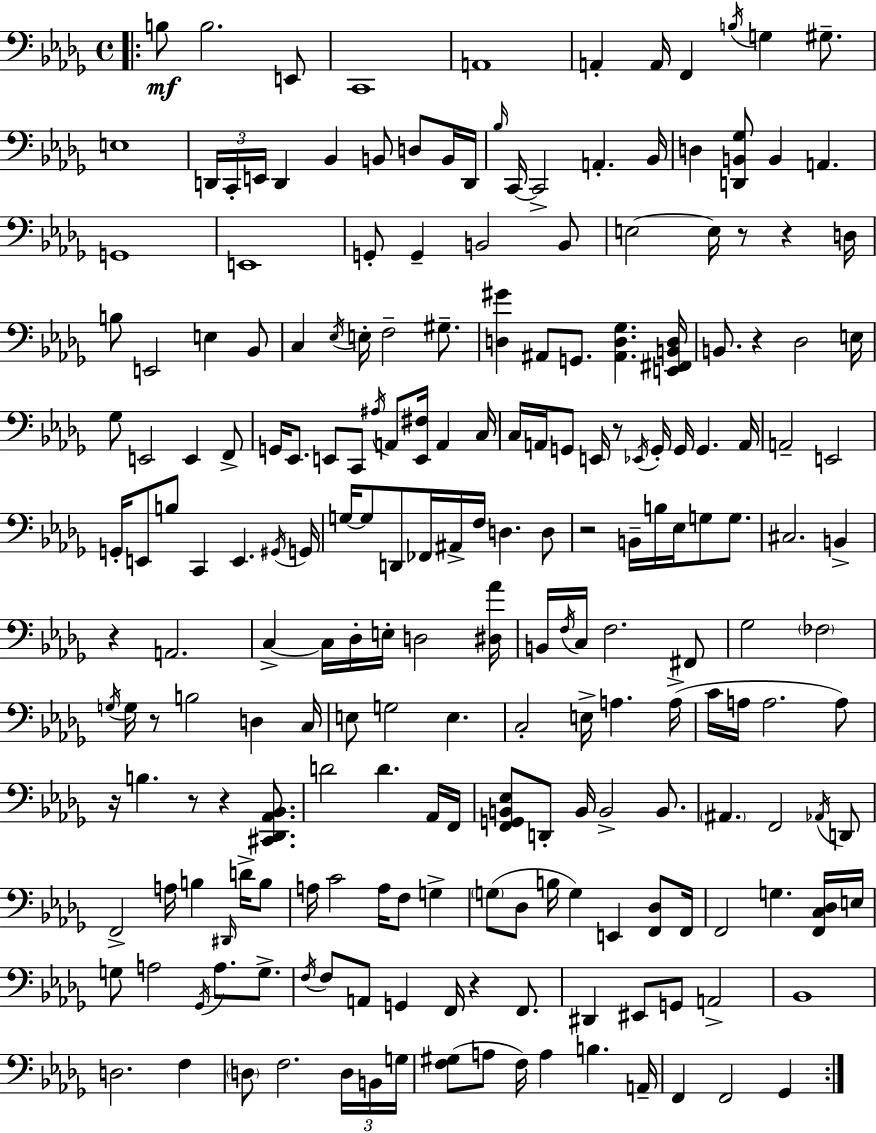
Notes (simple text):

B3/e B3/h. E2/e C2/w A2/w A2/q A2/s F2/q {B3/s} G3/q G#3/e. E3/w 3(D2/s C2/s E2/s) D2/q Bb2/q B2/e D3/e B2/s D2/s {Bb3/s} C2/s C2/h A2/q. Bb2/s D3/q [D2,B2,Gb3]/e B2/q A2/q. G2/w E2/w G2/e G2/q B2/h B2/e E3/h E3/s R/e R/q D3/s B3/e E2/h E3/q Bb2/e C3/q {Eb3/s} E3/s F3/h G#3/e. [D3,G#4]/q A#2/e G2/e. [A#2,D3,Gb3]/q. [E2,F#2,B2,D3]/s B2/e. R/q Db3/h E3/s Gb3/e E2/h E2/q F2/e G2/s Eb2/e. E2/e C2/e {A#3/s} A2/e [E2,F#3]/s A2/q C3/s C3/s A2/s G2/e E2/s R/e {Eb2/s} G2/s G2/s G2/q. A2/s A2/h E2/h G2/s E2/e B3/e C2/q E2/q. {G#2/s} G2/s G3/s G3/e D2/e Fb2/s A#2/s F3/s D3/q. D3/e R/h B2/s B3/s Eb3/s G3/e G3/e. C#3/h. B2/q R/q A2/h. C3/q C3/s Db3/s E3/s D3/h [D#3,Ab4]/s B2/s {F3/s} C3/s F3/h. F#2/e Gb3/h Fb3/h {G3/s} G3/s R/e B3/h D3/q C3/s E3/e G3/h E3/q. C3/h E3/s A3/q. A3/s C4/s A3/s A3/h. A3/e R/s B3/q. R/e R/q [C#2,Db2,Ab2,Bb2]/e. D4/h D4/q. Ab2/s F2/s [F2,G2,B2,Eb3]/e D2/e B2/s B2/h B2/e. A#2/q. F2/h {Ab2/s} D2/e F2/h A3/s B3/q {D#2/s} D4/s B3/e A3/s C4/h A3/s F3/e G3/q G3/e Db3/e B3/s G3/q E2/q [F2,Db3]/e F2/s F2/h G3/q. [F2,C3,Db3]/s E3/s G3/e A3/h {Gb2/s} A3/e. G3/e. {F3/s} F3/e A2/e G2/q F2/s R/q F2/e. D#2/q E#2/e G2/e A2/h Bb2/w D3/h. F3/q D3/e F3/h. 3(D3/s B2/s G3/s) [F3,G#3]/e A3/e F3/s A3/q B3/q. A2/s F2/q F2/h Gb2/q